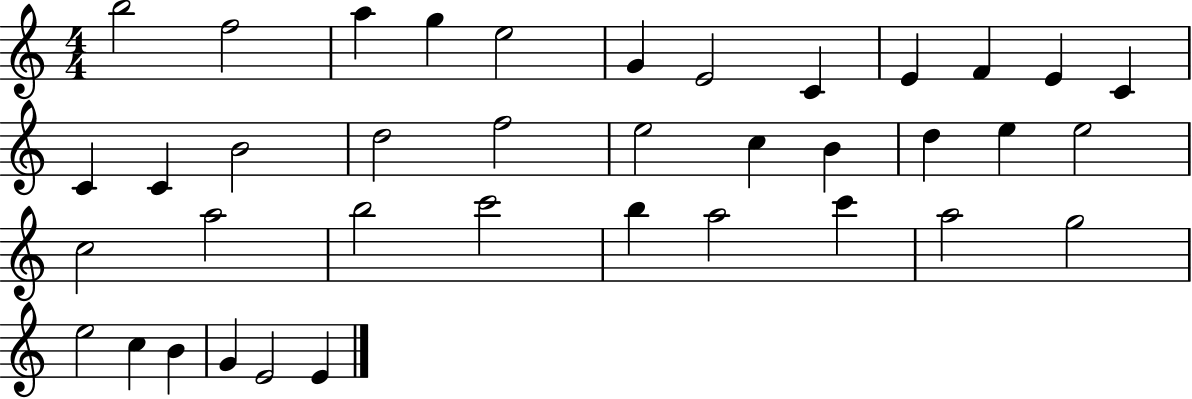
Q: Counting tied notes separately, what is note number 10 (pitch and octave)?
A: F4